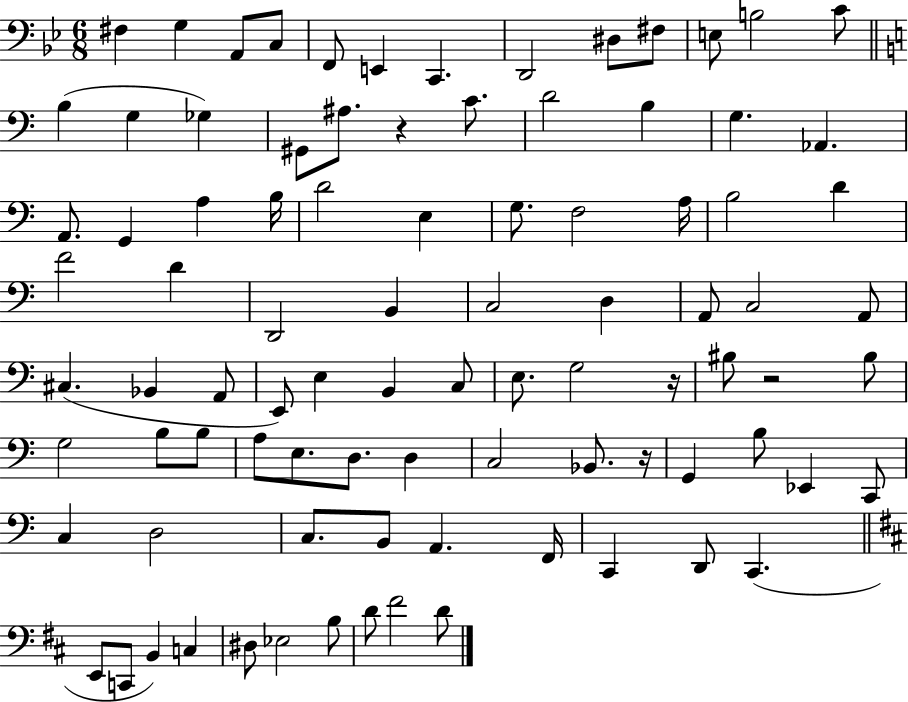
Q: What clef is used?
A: bass